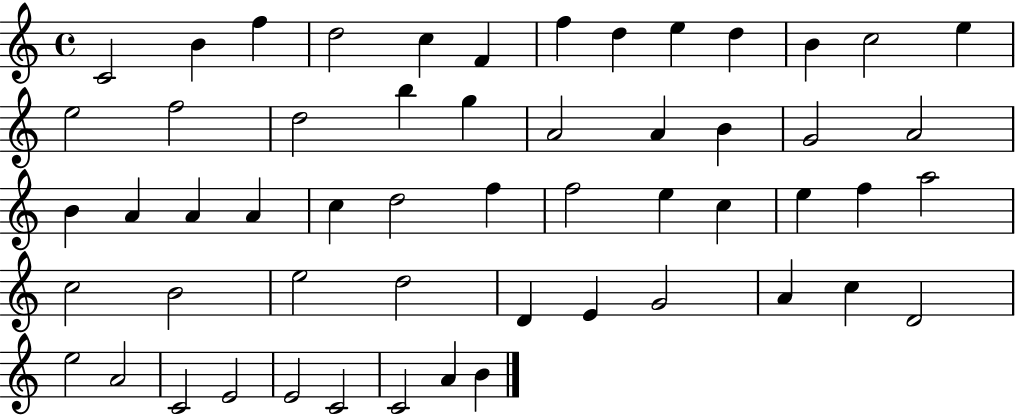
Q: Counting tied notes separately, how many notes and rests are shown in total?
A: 55